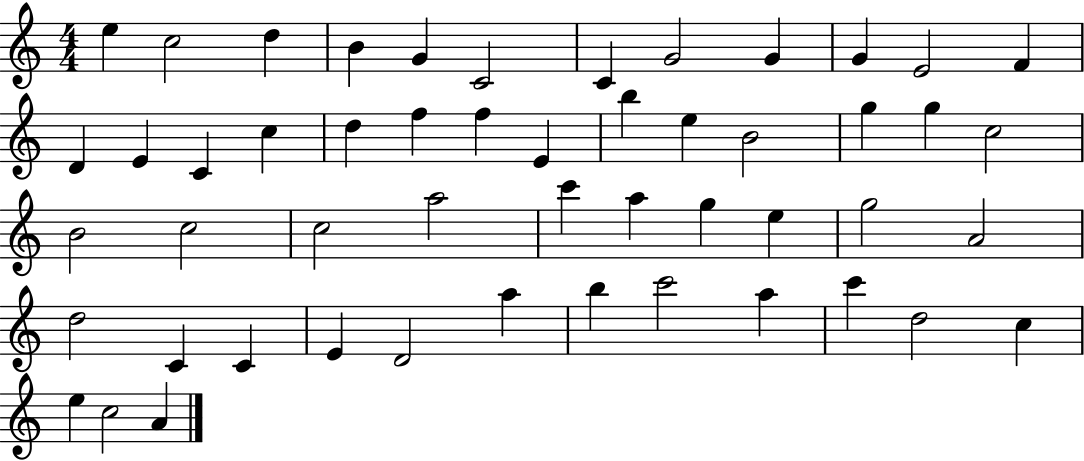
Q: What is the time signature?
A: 4/4